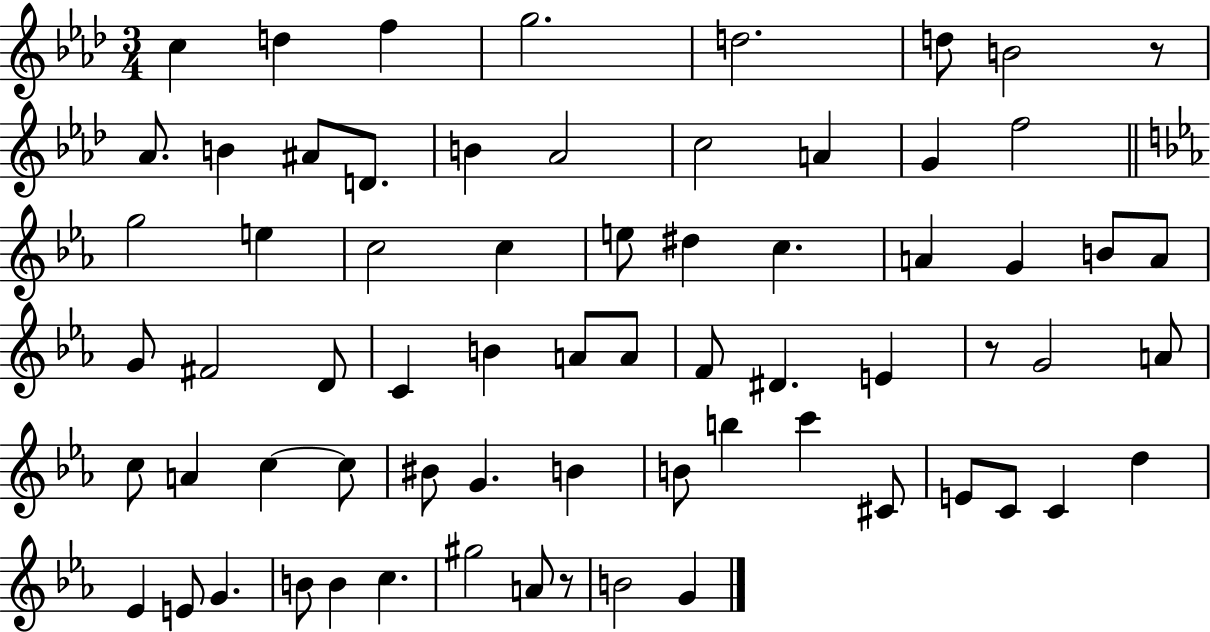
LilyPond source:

{
  \clef treble
  \numericTimeSignature
  \time 3/4
  \key aes \major
  c''4 d''4 f''4 | g''2. | d''2. | d''8 b'2 r8 | \break aes'8. b'4 ais'8 d'8. | b'4 aes'2 | c''2 a'4 | g'4 f''2 | \break \bar "||" \break \key ees \major g''2 e''4 | c''2 c''4 | e''8 dis''4 c''4. | a'4 g'4 b'8 a'8 | \break g'8 fis'2 d'8 | c'4 b'4 a'8 a'8 | f'8 dis'4. e'4 | r8 g'2 a'8 | \break c''8 a'4 c''4~ c''8 | bis'8 g'4. b'4 | b'8 b''4 c'''4 cis'8 | e'8 c'8 c'4 d''4 | \break ees'4 e'8 g'4. | b'8 b'4 c''4. | gis''2 a'8 r8 | b'2 g'4 | \break \bar "|."
}